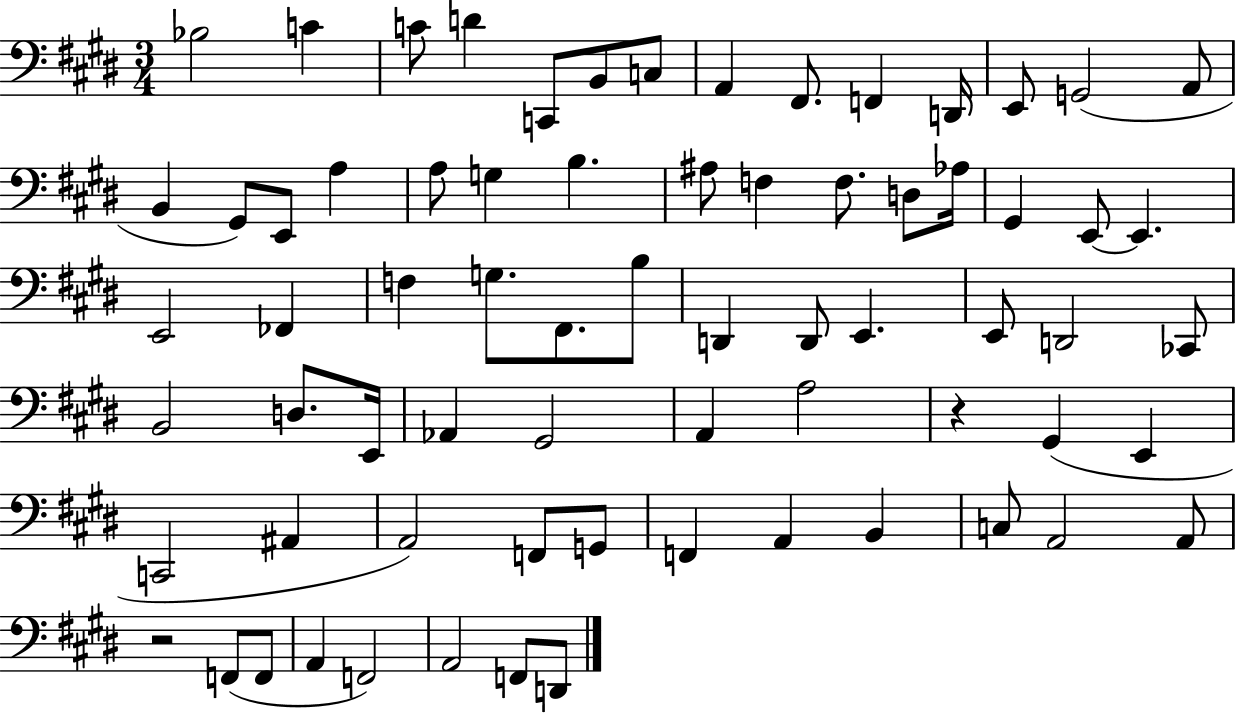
Bb3/h C4/q C4/e D4/q C2/e B2/e C3/e A2/q F#2/e. F2/q D2/s E2/e G2/h A2/e B2/q G#2/e E2/e A3/q A3/e G3/q B3/q. A#3/e F3/q F3/e. D3/e Ab3/s G#2/q E2/e E2/q. E2/h Fb2/q F3/q G3/e. F#2/e. B3/e D2/q D2/e E2/q. E2/e D2/h Cb2/e B2/h D3/e. E2/s Ab2/q G#2/h A2/q A3/h R/q G#2/q E2/q C2/h A#2/q A2/h F2/e G2/e F2/q A2/q B2/q C3/e A2/h A2/e R/h F2/e F2/e A2/q F2/h A2/h F2/e D2/e